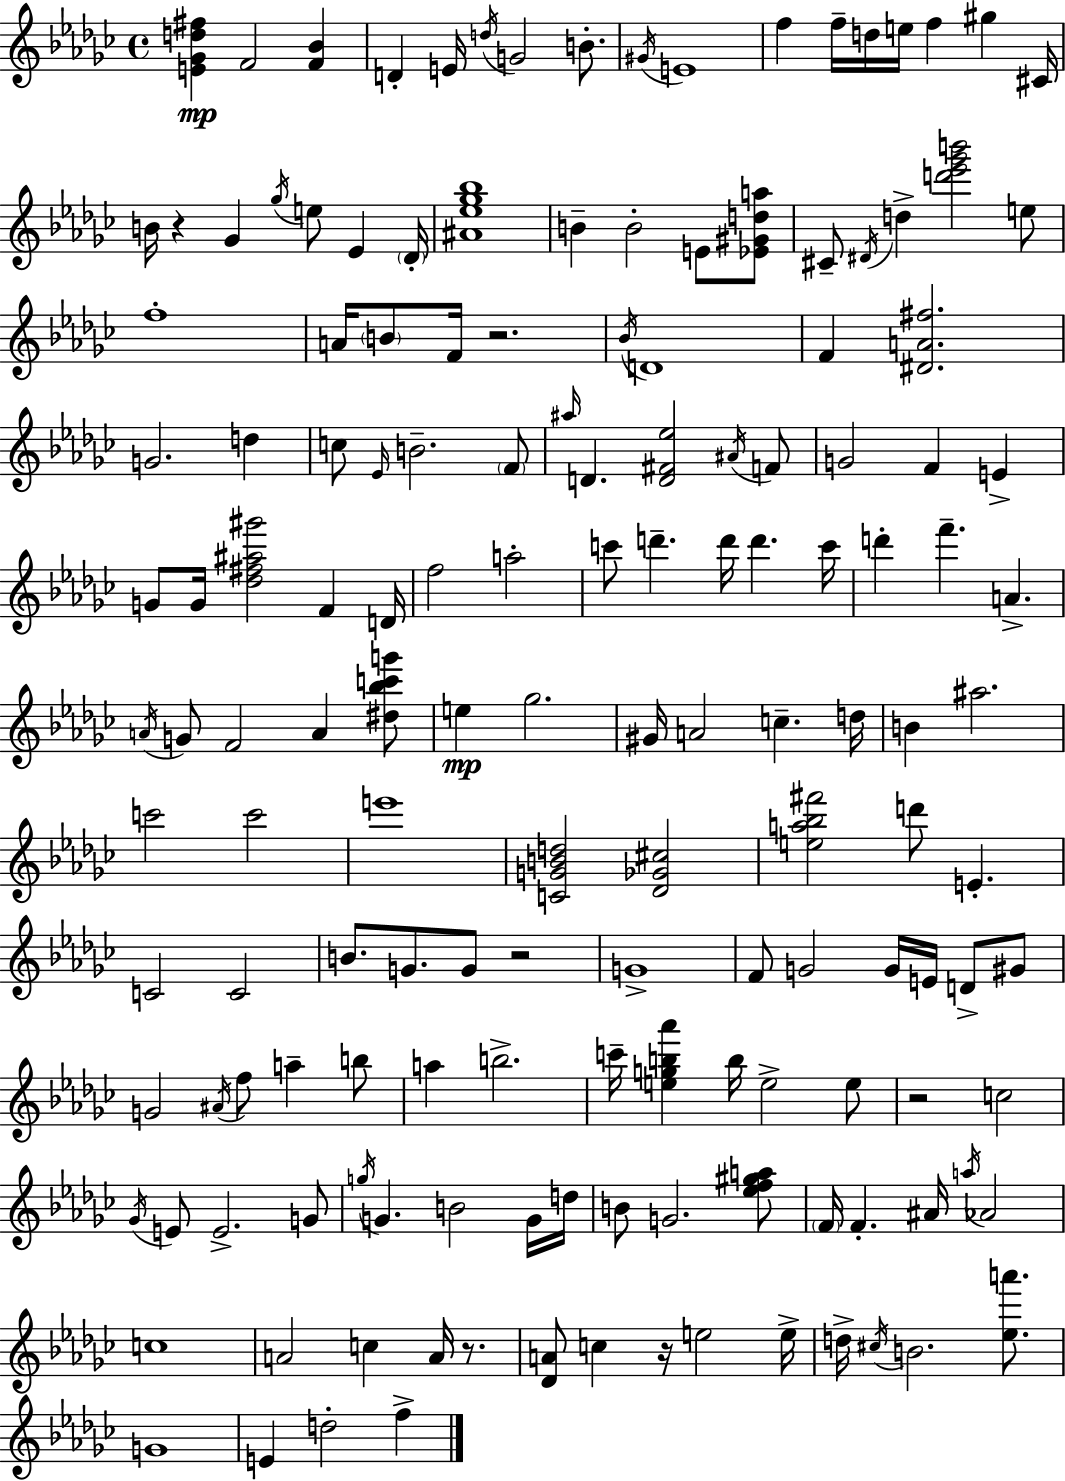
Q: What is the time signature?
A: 4/4